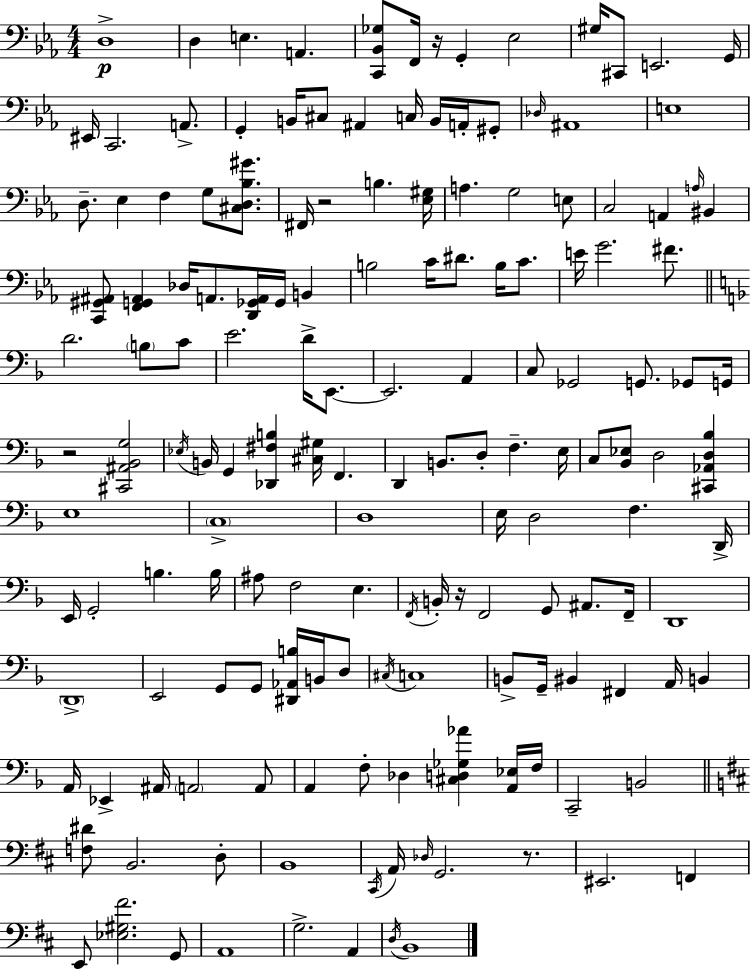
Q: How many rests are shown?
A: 5